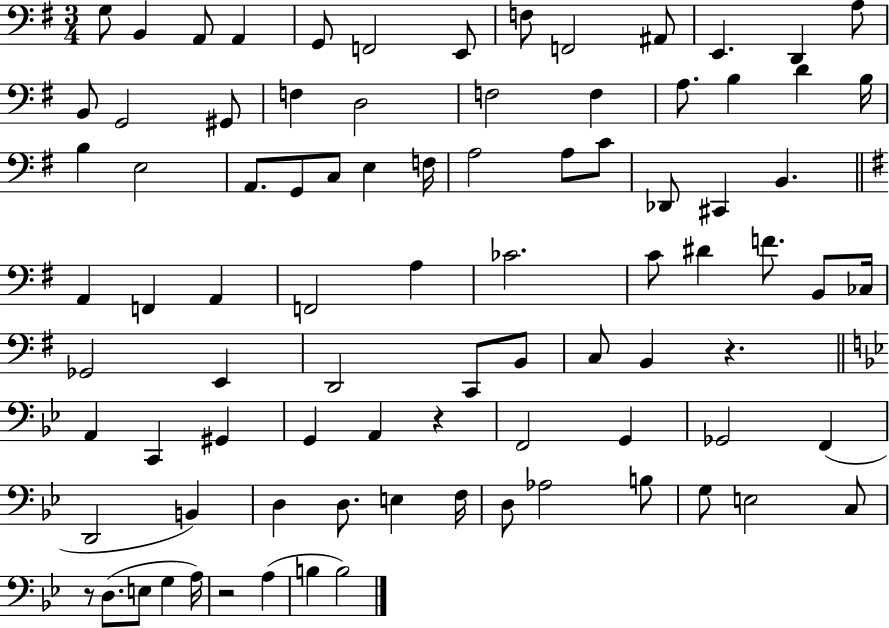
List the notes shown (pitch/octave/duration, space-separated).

G3/e B2/q A2/e A2/q G2/e F2/h E2/e F3/e F2/h A#2/e E2/q. D2/q A3/e B2/e G2/h G#2/e F3/q D3/h F3/h F3/q A3/e. B3/q D4/q B3/s B3/q E3/h A2/e. G2/e C3/e E3/q F3/s A3/h A3/e C4/e Db2/e C#2/q B2/q. A2/q F2/q A2/q F2/h A3/q Cb4/h. C4/e D#4/q F4/e. B2/e Cb3/s Gb2/h E2/q D2/h C2/e B2/e C3/e B2/q R/q. A2/q C2/q G#2/q G2/q A2/q R/q F2/h G2/q Gb2/h F2/q D2/h B2/q D3/q D3/e. E3/q F3/s D3/e Ab3/h B3/e G3/e E3/h C3/e R/e D3/e. E3/e G3/q A3/s R/h A3/q B3/q B3/h